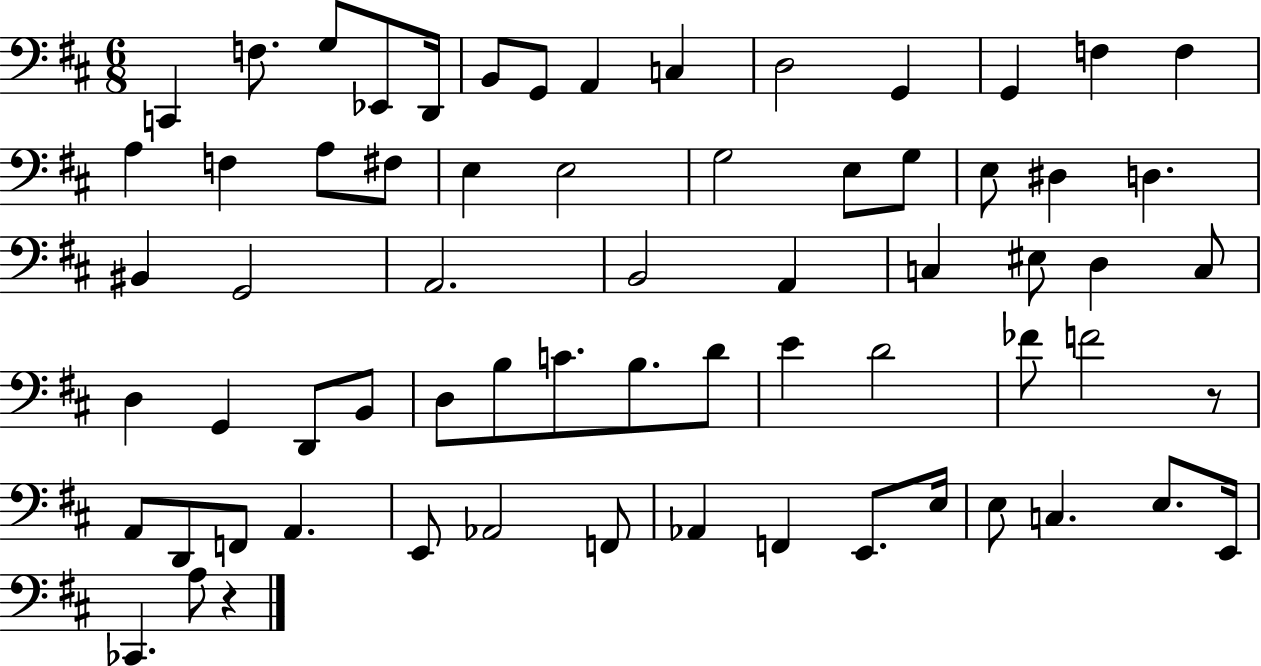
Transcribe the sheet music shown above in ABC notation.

X:1
T:
M:6/8
L:1/8
K:D clef=bass
=C,,2 =F,3/2 G, _E,, D,,/2 | B,, G,, A,,2 =C,2 | D,4 G,,2 | G,,2 =F,2 =F,2 |
A,2 =F,2 A, ^F, | E,2 E,4 | G,4 E, G, | E, ^D,2 =D,3 |
^B,,2 G,,4 | A,,6 | B,,4 A,,2 | =C,2 ^E, D,2 =C, |
D,2 G,,2 D,, B,, | D, B, =C3/2 B,3/2 D | E2 D4 | _F =F4 z |
A,, D,, =F,, A,,3 | E,, _A,,4 =F,, | _A,,2 =F,,2 E,,3/2 E,/2 | E, =C,3 E,3/2 E,,/2 |
_C,,3 A, z2 |]